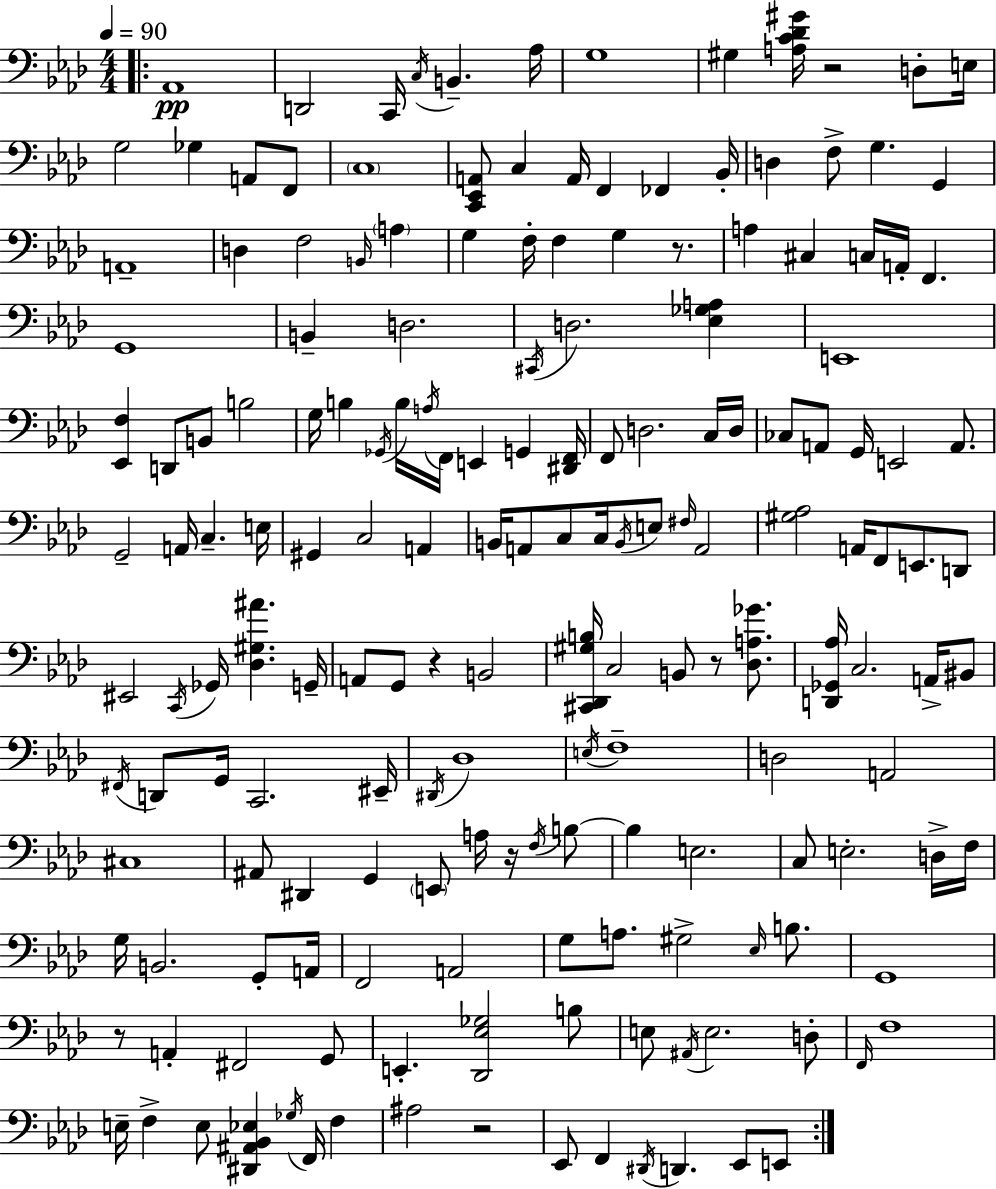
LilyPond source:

{
  \clef bass
  \numericTimeSignature
  \time 4/4
  \key f \minor
  \tempo 4 = 90
  \repeat volta 2 { \bar ".|:" aes,1\pp | d,2 c,16 \acciaccatura { c16 } b,4.-- aes16 | g1 | gis4 <a c' des' gis'>16 r2 d8-. e16 | \break g2 ges4 a,8 f,8 | \parenthesize c1 | <c, ees, a,>8 c4 a,16 f,4 fes,4 bes,16-. | d4 f8-> g4. g,4 | \break a,1-- | d4 f2 \grace { b,16 } \parenthesize a4 | g4 f16-. f4 g4 r8. | a4 cis4 c16 a,16-. f,4. | \break g,1 | b,4-- d2. | \acciaccatura { cis,16 } d2. <ees ges a>4 | e,1 | \break <ees, f>4 d,8 b,8 b2 | g16 b4 \acciaccatura { ges,16 } b16 \acciaccatura { a16 } f,16 e,4 g,4 <dis, f,>16 | f,8 d2. c16 d16 | ces8 a,8 g,16 e,2 a,8. | \break g,2-- a,16 c4.-- e16 | gis,4 c2 a,4 | b,16 a,8 c8 c16 \acciaccatura { b,16 } e8 \grace { fis16 } a,2 | <gis aes>2 a,16 f,8 e,8. d,8 | \break eis,2 \acciaccatura { c,16 } ges,16 <des gis ais'>4. g,16-- | a,8 g,8 r4 b,2 | <cis, des, gis b>16 c2 b,8 r8 <des a ges'>8. | <d, ges, aes>16 c2. a,16-> bis,8 | \break \acciaccatura { fis,16 } d,8 g,16 c,2. eis,16-- | \acciaccatura { dis,16 } des1 | \acciaccatura { e16 } f1-- | d2 a,2 | \break cis1 | ais,8 dis,4 g,4 \parenthesize e,8 a16 r16 \acciaccatura { f16 } b8~ | b4 e2. | c8 e2.-. d16-> f16 | \break g16 b,2. g,8-. a,16 | f,2 a,2 | g8 a8. gis2-> \grace { ees16 } b8. | g,1 | \break r8 a,4-. fis,2 g,8 | e,4.-. <des, ees ges>2 b8 | e8 \acciaccatura { ais,16 } e2. d8-. | \grace { f,16 } f1 | \break e16-- f4-> e8 <dis, ais, bes, ees>4 \acciaccatura { ges16 } f,16 f4 | ais2 r2 | ees,8 f,4 \acciaccatura { dis,16 } d,4. ees,8 e,8 | }
}